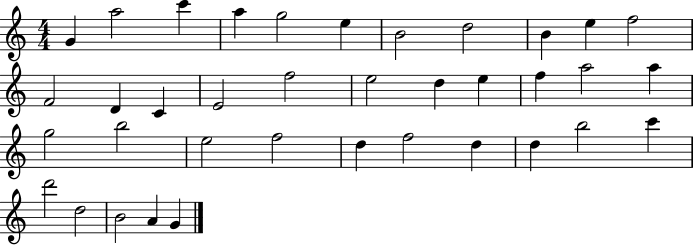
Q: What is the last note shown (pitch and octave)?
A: G4